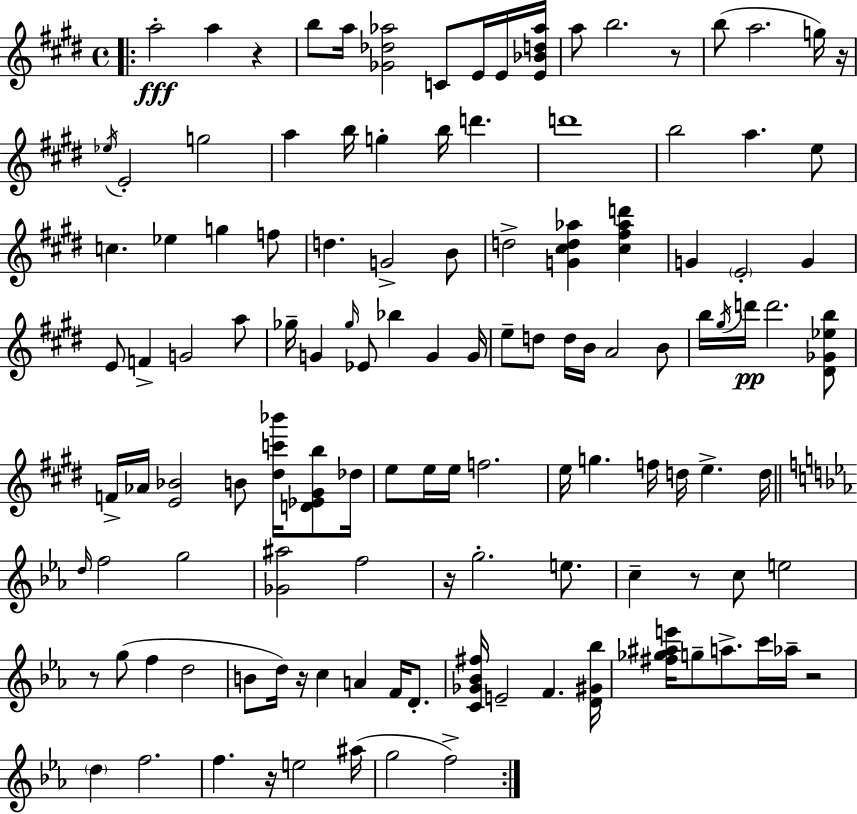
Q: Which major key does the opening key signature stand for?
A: E major